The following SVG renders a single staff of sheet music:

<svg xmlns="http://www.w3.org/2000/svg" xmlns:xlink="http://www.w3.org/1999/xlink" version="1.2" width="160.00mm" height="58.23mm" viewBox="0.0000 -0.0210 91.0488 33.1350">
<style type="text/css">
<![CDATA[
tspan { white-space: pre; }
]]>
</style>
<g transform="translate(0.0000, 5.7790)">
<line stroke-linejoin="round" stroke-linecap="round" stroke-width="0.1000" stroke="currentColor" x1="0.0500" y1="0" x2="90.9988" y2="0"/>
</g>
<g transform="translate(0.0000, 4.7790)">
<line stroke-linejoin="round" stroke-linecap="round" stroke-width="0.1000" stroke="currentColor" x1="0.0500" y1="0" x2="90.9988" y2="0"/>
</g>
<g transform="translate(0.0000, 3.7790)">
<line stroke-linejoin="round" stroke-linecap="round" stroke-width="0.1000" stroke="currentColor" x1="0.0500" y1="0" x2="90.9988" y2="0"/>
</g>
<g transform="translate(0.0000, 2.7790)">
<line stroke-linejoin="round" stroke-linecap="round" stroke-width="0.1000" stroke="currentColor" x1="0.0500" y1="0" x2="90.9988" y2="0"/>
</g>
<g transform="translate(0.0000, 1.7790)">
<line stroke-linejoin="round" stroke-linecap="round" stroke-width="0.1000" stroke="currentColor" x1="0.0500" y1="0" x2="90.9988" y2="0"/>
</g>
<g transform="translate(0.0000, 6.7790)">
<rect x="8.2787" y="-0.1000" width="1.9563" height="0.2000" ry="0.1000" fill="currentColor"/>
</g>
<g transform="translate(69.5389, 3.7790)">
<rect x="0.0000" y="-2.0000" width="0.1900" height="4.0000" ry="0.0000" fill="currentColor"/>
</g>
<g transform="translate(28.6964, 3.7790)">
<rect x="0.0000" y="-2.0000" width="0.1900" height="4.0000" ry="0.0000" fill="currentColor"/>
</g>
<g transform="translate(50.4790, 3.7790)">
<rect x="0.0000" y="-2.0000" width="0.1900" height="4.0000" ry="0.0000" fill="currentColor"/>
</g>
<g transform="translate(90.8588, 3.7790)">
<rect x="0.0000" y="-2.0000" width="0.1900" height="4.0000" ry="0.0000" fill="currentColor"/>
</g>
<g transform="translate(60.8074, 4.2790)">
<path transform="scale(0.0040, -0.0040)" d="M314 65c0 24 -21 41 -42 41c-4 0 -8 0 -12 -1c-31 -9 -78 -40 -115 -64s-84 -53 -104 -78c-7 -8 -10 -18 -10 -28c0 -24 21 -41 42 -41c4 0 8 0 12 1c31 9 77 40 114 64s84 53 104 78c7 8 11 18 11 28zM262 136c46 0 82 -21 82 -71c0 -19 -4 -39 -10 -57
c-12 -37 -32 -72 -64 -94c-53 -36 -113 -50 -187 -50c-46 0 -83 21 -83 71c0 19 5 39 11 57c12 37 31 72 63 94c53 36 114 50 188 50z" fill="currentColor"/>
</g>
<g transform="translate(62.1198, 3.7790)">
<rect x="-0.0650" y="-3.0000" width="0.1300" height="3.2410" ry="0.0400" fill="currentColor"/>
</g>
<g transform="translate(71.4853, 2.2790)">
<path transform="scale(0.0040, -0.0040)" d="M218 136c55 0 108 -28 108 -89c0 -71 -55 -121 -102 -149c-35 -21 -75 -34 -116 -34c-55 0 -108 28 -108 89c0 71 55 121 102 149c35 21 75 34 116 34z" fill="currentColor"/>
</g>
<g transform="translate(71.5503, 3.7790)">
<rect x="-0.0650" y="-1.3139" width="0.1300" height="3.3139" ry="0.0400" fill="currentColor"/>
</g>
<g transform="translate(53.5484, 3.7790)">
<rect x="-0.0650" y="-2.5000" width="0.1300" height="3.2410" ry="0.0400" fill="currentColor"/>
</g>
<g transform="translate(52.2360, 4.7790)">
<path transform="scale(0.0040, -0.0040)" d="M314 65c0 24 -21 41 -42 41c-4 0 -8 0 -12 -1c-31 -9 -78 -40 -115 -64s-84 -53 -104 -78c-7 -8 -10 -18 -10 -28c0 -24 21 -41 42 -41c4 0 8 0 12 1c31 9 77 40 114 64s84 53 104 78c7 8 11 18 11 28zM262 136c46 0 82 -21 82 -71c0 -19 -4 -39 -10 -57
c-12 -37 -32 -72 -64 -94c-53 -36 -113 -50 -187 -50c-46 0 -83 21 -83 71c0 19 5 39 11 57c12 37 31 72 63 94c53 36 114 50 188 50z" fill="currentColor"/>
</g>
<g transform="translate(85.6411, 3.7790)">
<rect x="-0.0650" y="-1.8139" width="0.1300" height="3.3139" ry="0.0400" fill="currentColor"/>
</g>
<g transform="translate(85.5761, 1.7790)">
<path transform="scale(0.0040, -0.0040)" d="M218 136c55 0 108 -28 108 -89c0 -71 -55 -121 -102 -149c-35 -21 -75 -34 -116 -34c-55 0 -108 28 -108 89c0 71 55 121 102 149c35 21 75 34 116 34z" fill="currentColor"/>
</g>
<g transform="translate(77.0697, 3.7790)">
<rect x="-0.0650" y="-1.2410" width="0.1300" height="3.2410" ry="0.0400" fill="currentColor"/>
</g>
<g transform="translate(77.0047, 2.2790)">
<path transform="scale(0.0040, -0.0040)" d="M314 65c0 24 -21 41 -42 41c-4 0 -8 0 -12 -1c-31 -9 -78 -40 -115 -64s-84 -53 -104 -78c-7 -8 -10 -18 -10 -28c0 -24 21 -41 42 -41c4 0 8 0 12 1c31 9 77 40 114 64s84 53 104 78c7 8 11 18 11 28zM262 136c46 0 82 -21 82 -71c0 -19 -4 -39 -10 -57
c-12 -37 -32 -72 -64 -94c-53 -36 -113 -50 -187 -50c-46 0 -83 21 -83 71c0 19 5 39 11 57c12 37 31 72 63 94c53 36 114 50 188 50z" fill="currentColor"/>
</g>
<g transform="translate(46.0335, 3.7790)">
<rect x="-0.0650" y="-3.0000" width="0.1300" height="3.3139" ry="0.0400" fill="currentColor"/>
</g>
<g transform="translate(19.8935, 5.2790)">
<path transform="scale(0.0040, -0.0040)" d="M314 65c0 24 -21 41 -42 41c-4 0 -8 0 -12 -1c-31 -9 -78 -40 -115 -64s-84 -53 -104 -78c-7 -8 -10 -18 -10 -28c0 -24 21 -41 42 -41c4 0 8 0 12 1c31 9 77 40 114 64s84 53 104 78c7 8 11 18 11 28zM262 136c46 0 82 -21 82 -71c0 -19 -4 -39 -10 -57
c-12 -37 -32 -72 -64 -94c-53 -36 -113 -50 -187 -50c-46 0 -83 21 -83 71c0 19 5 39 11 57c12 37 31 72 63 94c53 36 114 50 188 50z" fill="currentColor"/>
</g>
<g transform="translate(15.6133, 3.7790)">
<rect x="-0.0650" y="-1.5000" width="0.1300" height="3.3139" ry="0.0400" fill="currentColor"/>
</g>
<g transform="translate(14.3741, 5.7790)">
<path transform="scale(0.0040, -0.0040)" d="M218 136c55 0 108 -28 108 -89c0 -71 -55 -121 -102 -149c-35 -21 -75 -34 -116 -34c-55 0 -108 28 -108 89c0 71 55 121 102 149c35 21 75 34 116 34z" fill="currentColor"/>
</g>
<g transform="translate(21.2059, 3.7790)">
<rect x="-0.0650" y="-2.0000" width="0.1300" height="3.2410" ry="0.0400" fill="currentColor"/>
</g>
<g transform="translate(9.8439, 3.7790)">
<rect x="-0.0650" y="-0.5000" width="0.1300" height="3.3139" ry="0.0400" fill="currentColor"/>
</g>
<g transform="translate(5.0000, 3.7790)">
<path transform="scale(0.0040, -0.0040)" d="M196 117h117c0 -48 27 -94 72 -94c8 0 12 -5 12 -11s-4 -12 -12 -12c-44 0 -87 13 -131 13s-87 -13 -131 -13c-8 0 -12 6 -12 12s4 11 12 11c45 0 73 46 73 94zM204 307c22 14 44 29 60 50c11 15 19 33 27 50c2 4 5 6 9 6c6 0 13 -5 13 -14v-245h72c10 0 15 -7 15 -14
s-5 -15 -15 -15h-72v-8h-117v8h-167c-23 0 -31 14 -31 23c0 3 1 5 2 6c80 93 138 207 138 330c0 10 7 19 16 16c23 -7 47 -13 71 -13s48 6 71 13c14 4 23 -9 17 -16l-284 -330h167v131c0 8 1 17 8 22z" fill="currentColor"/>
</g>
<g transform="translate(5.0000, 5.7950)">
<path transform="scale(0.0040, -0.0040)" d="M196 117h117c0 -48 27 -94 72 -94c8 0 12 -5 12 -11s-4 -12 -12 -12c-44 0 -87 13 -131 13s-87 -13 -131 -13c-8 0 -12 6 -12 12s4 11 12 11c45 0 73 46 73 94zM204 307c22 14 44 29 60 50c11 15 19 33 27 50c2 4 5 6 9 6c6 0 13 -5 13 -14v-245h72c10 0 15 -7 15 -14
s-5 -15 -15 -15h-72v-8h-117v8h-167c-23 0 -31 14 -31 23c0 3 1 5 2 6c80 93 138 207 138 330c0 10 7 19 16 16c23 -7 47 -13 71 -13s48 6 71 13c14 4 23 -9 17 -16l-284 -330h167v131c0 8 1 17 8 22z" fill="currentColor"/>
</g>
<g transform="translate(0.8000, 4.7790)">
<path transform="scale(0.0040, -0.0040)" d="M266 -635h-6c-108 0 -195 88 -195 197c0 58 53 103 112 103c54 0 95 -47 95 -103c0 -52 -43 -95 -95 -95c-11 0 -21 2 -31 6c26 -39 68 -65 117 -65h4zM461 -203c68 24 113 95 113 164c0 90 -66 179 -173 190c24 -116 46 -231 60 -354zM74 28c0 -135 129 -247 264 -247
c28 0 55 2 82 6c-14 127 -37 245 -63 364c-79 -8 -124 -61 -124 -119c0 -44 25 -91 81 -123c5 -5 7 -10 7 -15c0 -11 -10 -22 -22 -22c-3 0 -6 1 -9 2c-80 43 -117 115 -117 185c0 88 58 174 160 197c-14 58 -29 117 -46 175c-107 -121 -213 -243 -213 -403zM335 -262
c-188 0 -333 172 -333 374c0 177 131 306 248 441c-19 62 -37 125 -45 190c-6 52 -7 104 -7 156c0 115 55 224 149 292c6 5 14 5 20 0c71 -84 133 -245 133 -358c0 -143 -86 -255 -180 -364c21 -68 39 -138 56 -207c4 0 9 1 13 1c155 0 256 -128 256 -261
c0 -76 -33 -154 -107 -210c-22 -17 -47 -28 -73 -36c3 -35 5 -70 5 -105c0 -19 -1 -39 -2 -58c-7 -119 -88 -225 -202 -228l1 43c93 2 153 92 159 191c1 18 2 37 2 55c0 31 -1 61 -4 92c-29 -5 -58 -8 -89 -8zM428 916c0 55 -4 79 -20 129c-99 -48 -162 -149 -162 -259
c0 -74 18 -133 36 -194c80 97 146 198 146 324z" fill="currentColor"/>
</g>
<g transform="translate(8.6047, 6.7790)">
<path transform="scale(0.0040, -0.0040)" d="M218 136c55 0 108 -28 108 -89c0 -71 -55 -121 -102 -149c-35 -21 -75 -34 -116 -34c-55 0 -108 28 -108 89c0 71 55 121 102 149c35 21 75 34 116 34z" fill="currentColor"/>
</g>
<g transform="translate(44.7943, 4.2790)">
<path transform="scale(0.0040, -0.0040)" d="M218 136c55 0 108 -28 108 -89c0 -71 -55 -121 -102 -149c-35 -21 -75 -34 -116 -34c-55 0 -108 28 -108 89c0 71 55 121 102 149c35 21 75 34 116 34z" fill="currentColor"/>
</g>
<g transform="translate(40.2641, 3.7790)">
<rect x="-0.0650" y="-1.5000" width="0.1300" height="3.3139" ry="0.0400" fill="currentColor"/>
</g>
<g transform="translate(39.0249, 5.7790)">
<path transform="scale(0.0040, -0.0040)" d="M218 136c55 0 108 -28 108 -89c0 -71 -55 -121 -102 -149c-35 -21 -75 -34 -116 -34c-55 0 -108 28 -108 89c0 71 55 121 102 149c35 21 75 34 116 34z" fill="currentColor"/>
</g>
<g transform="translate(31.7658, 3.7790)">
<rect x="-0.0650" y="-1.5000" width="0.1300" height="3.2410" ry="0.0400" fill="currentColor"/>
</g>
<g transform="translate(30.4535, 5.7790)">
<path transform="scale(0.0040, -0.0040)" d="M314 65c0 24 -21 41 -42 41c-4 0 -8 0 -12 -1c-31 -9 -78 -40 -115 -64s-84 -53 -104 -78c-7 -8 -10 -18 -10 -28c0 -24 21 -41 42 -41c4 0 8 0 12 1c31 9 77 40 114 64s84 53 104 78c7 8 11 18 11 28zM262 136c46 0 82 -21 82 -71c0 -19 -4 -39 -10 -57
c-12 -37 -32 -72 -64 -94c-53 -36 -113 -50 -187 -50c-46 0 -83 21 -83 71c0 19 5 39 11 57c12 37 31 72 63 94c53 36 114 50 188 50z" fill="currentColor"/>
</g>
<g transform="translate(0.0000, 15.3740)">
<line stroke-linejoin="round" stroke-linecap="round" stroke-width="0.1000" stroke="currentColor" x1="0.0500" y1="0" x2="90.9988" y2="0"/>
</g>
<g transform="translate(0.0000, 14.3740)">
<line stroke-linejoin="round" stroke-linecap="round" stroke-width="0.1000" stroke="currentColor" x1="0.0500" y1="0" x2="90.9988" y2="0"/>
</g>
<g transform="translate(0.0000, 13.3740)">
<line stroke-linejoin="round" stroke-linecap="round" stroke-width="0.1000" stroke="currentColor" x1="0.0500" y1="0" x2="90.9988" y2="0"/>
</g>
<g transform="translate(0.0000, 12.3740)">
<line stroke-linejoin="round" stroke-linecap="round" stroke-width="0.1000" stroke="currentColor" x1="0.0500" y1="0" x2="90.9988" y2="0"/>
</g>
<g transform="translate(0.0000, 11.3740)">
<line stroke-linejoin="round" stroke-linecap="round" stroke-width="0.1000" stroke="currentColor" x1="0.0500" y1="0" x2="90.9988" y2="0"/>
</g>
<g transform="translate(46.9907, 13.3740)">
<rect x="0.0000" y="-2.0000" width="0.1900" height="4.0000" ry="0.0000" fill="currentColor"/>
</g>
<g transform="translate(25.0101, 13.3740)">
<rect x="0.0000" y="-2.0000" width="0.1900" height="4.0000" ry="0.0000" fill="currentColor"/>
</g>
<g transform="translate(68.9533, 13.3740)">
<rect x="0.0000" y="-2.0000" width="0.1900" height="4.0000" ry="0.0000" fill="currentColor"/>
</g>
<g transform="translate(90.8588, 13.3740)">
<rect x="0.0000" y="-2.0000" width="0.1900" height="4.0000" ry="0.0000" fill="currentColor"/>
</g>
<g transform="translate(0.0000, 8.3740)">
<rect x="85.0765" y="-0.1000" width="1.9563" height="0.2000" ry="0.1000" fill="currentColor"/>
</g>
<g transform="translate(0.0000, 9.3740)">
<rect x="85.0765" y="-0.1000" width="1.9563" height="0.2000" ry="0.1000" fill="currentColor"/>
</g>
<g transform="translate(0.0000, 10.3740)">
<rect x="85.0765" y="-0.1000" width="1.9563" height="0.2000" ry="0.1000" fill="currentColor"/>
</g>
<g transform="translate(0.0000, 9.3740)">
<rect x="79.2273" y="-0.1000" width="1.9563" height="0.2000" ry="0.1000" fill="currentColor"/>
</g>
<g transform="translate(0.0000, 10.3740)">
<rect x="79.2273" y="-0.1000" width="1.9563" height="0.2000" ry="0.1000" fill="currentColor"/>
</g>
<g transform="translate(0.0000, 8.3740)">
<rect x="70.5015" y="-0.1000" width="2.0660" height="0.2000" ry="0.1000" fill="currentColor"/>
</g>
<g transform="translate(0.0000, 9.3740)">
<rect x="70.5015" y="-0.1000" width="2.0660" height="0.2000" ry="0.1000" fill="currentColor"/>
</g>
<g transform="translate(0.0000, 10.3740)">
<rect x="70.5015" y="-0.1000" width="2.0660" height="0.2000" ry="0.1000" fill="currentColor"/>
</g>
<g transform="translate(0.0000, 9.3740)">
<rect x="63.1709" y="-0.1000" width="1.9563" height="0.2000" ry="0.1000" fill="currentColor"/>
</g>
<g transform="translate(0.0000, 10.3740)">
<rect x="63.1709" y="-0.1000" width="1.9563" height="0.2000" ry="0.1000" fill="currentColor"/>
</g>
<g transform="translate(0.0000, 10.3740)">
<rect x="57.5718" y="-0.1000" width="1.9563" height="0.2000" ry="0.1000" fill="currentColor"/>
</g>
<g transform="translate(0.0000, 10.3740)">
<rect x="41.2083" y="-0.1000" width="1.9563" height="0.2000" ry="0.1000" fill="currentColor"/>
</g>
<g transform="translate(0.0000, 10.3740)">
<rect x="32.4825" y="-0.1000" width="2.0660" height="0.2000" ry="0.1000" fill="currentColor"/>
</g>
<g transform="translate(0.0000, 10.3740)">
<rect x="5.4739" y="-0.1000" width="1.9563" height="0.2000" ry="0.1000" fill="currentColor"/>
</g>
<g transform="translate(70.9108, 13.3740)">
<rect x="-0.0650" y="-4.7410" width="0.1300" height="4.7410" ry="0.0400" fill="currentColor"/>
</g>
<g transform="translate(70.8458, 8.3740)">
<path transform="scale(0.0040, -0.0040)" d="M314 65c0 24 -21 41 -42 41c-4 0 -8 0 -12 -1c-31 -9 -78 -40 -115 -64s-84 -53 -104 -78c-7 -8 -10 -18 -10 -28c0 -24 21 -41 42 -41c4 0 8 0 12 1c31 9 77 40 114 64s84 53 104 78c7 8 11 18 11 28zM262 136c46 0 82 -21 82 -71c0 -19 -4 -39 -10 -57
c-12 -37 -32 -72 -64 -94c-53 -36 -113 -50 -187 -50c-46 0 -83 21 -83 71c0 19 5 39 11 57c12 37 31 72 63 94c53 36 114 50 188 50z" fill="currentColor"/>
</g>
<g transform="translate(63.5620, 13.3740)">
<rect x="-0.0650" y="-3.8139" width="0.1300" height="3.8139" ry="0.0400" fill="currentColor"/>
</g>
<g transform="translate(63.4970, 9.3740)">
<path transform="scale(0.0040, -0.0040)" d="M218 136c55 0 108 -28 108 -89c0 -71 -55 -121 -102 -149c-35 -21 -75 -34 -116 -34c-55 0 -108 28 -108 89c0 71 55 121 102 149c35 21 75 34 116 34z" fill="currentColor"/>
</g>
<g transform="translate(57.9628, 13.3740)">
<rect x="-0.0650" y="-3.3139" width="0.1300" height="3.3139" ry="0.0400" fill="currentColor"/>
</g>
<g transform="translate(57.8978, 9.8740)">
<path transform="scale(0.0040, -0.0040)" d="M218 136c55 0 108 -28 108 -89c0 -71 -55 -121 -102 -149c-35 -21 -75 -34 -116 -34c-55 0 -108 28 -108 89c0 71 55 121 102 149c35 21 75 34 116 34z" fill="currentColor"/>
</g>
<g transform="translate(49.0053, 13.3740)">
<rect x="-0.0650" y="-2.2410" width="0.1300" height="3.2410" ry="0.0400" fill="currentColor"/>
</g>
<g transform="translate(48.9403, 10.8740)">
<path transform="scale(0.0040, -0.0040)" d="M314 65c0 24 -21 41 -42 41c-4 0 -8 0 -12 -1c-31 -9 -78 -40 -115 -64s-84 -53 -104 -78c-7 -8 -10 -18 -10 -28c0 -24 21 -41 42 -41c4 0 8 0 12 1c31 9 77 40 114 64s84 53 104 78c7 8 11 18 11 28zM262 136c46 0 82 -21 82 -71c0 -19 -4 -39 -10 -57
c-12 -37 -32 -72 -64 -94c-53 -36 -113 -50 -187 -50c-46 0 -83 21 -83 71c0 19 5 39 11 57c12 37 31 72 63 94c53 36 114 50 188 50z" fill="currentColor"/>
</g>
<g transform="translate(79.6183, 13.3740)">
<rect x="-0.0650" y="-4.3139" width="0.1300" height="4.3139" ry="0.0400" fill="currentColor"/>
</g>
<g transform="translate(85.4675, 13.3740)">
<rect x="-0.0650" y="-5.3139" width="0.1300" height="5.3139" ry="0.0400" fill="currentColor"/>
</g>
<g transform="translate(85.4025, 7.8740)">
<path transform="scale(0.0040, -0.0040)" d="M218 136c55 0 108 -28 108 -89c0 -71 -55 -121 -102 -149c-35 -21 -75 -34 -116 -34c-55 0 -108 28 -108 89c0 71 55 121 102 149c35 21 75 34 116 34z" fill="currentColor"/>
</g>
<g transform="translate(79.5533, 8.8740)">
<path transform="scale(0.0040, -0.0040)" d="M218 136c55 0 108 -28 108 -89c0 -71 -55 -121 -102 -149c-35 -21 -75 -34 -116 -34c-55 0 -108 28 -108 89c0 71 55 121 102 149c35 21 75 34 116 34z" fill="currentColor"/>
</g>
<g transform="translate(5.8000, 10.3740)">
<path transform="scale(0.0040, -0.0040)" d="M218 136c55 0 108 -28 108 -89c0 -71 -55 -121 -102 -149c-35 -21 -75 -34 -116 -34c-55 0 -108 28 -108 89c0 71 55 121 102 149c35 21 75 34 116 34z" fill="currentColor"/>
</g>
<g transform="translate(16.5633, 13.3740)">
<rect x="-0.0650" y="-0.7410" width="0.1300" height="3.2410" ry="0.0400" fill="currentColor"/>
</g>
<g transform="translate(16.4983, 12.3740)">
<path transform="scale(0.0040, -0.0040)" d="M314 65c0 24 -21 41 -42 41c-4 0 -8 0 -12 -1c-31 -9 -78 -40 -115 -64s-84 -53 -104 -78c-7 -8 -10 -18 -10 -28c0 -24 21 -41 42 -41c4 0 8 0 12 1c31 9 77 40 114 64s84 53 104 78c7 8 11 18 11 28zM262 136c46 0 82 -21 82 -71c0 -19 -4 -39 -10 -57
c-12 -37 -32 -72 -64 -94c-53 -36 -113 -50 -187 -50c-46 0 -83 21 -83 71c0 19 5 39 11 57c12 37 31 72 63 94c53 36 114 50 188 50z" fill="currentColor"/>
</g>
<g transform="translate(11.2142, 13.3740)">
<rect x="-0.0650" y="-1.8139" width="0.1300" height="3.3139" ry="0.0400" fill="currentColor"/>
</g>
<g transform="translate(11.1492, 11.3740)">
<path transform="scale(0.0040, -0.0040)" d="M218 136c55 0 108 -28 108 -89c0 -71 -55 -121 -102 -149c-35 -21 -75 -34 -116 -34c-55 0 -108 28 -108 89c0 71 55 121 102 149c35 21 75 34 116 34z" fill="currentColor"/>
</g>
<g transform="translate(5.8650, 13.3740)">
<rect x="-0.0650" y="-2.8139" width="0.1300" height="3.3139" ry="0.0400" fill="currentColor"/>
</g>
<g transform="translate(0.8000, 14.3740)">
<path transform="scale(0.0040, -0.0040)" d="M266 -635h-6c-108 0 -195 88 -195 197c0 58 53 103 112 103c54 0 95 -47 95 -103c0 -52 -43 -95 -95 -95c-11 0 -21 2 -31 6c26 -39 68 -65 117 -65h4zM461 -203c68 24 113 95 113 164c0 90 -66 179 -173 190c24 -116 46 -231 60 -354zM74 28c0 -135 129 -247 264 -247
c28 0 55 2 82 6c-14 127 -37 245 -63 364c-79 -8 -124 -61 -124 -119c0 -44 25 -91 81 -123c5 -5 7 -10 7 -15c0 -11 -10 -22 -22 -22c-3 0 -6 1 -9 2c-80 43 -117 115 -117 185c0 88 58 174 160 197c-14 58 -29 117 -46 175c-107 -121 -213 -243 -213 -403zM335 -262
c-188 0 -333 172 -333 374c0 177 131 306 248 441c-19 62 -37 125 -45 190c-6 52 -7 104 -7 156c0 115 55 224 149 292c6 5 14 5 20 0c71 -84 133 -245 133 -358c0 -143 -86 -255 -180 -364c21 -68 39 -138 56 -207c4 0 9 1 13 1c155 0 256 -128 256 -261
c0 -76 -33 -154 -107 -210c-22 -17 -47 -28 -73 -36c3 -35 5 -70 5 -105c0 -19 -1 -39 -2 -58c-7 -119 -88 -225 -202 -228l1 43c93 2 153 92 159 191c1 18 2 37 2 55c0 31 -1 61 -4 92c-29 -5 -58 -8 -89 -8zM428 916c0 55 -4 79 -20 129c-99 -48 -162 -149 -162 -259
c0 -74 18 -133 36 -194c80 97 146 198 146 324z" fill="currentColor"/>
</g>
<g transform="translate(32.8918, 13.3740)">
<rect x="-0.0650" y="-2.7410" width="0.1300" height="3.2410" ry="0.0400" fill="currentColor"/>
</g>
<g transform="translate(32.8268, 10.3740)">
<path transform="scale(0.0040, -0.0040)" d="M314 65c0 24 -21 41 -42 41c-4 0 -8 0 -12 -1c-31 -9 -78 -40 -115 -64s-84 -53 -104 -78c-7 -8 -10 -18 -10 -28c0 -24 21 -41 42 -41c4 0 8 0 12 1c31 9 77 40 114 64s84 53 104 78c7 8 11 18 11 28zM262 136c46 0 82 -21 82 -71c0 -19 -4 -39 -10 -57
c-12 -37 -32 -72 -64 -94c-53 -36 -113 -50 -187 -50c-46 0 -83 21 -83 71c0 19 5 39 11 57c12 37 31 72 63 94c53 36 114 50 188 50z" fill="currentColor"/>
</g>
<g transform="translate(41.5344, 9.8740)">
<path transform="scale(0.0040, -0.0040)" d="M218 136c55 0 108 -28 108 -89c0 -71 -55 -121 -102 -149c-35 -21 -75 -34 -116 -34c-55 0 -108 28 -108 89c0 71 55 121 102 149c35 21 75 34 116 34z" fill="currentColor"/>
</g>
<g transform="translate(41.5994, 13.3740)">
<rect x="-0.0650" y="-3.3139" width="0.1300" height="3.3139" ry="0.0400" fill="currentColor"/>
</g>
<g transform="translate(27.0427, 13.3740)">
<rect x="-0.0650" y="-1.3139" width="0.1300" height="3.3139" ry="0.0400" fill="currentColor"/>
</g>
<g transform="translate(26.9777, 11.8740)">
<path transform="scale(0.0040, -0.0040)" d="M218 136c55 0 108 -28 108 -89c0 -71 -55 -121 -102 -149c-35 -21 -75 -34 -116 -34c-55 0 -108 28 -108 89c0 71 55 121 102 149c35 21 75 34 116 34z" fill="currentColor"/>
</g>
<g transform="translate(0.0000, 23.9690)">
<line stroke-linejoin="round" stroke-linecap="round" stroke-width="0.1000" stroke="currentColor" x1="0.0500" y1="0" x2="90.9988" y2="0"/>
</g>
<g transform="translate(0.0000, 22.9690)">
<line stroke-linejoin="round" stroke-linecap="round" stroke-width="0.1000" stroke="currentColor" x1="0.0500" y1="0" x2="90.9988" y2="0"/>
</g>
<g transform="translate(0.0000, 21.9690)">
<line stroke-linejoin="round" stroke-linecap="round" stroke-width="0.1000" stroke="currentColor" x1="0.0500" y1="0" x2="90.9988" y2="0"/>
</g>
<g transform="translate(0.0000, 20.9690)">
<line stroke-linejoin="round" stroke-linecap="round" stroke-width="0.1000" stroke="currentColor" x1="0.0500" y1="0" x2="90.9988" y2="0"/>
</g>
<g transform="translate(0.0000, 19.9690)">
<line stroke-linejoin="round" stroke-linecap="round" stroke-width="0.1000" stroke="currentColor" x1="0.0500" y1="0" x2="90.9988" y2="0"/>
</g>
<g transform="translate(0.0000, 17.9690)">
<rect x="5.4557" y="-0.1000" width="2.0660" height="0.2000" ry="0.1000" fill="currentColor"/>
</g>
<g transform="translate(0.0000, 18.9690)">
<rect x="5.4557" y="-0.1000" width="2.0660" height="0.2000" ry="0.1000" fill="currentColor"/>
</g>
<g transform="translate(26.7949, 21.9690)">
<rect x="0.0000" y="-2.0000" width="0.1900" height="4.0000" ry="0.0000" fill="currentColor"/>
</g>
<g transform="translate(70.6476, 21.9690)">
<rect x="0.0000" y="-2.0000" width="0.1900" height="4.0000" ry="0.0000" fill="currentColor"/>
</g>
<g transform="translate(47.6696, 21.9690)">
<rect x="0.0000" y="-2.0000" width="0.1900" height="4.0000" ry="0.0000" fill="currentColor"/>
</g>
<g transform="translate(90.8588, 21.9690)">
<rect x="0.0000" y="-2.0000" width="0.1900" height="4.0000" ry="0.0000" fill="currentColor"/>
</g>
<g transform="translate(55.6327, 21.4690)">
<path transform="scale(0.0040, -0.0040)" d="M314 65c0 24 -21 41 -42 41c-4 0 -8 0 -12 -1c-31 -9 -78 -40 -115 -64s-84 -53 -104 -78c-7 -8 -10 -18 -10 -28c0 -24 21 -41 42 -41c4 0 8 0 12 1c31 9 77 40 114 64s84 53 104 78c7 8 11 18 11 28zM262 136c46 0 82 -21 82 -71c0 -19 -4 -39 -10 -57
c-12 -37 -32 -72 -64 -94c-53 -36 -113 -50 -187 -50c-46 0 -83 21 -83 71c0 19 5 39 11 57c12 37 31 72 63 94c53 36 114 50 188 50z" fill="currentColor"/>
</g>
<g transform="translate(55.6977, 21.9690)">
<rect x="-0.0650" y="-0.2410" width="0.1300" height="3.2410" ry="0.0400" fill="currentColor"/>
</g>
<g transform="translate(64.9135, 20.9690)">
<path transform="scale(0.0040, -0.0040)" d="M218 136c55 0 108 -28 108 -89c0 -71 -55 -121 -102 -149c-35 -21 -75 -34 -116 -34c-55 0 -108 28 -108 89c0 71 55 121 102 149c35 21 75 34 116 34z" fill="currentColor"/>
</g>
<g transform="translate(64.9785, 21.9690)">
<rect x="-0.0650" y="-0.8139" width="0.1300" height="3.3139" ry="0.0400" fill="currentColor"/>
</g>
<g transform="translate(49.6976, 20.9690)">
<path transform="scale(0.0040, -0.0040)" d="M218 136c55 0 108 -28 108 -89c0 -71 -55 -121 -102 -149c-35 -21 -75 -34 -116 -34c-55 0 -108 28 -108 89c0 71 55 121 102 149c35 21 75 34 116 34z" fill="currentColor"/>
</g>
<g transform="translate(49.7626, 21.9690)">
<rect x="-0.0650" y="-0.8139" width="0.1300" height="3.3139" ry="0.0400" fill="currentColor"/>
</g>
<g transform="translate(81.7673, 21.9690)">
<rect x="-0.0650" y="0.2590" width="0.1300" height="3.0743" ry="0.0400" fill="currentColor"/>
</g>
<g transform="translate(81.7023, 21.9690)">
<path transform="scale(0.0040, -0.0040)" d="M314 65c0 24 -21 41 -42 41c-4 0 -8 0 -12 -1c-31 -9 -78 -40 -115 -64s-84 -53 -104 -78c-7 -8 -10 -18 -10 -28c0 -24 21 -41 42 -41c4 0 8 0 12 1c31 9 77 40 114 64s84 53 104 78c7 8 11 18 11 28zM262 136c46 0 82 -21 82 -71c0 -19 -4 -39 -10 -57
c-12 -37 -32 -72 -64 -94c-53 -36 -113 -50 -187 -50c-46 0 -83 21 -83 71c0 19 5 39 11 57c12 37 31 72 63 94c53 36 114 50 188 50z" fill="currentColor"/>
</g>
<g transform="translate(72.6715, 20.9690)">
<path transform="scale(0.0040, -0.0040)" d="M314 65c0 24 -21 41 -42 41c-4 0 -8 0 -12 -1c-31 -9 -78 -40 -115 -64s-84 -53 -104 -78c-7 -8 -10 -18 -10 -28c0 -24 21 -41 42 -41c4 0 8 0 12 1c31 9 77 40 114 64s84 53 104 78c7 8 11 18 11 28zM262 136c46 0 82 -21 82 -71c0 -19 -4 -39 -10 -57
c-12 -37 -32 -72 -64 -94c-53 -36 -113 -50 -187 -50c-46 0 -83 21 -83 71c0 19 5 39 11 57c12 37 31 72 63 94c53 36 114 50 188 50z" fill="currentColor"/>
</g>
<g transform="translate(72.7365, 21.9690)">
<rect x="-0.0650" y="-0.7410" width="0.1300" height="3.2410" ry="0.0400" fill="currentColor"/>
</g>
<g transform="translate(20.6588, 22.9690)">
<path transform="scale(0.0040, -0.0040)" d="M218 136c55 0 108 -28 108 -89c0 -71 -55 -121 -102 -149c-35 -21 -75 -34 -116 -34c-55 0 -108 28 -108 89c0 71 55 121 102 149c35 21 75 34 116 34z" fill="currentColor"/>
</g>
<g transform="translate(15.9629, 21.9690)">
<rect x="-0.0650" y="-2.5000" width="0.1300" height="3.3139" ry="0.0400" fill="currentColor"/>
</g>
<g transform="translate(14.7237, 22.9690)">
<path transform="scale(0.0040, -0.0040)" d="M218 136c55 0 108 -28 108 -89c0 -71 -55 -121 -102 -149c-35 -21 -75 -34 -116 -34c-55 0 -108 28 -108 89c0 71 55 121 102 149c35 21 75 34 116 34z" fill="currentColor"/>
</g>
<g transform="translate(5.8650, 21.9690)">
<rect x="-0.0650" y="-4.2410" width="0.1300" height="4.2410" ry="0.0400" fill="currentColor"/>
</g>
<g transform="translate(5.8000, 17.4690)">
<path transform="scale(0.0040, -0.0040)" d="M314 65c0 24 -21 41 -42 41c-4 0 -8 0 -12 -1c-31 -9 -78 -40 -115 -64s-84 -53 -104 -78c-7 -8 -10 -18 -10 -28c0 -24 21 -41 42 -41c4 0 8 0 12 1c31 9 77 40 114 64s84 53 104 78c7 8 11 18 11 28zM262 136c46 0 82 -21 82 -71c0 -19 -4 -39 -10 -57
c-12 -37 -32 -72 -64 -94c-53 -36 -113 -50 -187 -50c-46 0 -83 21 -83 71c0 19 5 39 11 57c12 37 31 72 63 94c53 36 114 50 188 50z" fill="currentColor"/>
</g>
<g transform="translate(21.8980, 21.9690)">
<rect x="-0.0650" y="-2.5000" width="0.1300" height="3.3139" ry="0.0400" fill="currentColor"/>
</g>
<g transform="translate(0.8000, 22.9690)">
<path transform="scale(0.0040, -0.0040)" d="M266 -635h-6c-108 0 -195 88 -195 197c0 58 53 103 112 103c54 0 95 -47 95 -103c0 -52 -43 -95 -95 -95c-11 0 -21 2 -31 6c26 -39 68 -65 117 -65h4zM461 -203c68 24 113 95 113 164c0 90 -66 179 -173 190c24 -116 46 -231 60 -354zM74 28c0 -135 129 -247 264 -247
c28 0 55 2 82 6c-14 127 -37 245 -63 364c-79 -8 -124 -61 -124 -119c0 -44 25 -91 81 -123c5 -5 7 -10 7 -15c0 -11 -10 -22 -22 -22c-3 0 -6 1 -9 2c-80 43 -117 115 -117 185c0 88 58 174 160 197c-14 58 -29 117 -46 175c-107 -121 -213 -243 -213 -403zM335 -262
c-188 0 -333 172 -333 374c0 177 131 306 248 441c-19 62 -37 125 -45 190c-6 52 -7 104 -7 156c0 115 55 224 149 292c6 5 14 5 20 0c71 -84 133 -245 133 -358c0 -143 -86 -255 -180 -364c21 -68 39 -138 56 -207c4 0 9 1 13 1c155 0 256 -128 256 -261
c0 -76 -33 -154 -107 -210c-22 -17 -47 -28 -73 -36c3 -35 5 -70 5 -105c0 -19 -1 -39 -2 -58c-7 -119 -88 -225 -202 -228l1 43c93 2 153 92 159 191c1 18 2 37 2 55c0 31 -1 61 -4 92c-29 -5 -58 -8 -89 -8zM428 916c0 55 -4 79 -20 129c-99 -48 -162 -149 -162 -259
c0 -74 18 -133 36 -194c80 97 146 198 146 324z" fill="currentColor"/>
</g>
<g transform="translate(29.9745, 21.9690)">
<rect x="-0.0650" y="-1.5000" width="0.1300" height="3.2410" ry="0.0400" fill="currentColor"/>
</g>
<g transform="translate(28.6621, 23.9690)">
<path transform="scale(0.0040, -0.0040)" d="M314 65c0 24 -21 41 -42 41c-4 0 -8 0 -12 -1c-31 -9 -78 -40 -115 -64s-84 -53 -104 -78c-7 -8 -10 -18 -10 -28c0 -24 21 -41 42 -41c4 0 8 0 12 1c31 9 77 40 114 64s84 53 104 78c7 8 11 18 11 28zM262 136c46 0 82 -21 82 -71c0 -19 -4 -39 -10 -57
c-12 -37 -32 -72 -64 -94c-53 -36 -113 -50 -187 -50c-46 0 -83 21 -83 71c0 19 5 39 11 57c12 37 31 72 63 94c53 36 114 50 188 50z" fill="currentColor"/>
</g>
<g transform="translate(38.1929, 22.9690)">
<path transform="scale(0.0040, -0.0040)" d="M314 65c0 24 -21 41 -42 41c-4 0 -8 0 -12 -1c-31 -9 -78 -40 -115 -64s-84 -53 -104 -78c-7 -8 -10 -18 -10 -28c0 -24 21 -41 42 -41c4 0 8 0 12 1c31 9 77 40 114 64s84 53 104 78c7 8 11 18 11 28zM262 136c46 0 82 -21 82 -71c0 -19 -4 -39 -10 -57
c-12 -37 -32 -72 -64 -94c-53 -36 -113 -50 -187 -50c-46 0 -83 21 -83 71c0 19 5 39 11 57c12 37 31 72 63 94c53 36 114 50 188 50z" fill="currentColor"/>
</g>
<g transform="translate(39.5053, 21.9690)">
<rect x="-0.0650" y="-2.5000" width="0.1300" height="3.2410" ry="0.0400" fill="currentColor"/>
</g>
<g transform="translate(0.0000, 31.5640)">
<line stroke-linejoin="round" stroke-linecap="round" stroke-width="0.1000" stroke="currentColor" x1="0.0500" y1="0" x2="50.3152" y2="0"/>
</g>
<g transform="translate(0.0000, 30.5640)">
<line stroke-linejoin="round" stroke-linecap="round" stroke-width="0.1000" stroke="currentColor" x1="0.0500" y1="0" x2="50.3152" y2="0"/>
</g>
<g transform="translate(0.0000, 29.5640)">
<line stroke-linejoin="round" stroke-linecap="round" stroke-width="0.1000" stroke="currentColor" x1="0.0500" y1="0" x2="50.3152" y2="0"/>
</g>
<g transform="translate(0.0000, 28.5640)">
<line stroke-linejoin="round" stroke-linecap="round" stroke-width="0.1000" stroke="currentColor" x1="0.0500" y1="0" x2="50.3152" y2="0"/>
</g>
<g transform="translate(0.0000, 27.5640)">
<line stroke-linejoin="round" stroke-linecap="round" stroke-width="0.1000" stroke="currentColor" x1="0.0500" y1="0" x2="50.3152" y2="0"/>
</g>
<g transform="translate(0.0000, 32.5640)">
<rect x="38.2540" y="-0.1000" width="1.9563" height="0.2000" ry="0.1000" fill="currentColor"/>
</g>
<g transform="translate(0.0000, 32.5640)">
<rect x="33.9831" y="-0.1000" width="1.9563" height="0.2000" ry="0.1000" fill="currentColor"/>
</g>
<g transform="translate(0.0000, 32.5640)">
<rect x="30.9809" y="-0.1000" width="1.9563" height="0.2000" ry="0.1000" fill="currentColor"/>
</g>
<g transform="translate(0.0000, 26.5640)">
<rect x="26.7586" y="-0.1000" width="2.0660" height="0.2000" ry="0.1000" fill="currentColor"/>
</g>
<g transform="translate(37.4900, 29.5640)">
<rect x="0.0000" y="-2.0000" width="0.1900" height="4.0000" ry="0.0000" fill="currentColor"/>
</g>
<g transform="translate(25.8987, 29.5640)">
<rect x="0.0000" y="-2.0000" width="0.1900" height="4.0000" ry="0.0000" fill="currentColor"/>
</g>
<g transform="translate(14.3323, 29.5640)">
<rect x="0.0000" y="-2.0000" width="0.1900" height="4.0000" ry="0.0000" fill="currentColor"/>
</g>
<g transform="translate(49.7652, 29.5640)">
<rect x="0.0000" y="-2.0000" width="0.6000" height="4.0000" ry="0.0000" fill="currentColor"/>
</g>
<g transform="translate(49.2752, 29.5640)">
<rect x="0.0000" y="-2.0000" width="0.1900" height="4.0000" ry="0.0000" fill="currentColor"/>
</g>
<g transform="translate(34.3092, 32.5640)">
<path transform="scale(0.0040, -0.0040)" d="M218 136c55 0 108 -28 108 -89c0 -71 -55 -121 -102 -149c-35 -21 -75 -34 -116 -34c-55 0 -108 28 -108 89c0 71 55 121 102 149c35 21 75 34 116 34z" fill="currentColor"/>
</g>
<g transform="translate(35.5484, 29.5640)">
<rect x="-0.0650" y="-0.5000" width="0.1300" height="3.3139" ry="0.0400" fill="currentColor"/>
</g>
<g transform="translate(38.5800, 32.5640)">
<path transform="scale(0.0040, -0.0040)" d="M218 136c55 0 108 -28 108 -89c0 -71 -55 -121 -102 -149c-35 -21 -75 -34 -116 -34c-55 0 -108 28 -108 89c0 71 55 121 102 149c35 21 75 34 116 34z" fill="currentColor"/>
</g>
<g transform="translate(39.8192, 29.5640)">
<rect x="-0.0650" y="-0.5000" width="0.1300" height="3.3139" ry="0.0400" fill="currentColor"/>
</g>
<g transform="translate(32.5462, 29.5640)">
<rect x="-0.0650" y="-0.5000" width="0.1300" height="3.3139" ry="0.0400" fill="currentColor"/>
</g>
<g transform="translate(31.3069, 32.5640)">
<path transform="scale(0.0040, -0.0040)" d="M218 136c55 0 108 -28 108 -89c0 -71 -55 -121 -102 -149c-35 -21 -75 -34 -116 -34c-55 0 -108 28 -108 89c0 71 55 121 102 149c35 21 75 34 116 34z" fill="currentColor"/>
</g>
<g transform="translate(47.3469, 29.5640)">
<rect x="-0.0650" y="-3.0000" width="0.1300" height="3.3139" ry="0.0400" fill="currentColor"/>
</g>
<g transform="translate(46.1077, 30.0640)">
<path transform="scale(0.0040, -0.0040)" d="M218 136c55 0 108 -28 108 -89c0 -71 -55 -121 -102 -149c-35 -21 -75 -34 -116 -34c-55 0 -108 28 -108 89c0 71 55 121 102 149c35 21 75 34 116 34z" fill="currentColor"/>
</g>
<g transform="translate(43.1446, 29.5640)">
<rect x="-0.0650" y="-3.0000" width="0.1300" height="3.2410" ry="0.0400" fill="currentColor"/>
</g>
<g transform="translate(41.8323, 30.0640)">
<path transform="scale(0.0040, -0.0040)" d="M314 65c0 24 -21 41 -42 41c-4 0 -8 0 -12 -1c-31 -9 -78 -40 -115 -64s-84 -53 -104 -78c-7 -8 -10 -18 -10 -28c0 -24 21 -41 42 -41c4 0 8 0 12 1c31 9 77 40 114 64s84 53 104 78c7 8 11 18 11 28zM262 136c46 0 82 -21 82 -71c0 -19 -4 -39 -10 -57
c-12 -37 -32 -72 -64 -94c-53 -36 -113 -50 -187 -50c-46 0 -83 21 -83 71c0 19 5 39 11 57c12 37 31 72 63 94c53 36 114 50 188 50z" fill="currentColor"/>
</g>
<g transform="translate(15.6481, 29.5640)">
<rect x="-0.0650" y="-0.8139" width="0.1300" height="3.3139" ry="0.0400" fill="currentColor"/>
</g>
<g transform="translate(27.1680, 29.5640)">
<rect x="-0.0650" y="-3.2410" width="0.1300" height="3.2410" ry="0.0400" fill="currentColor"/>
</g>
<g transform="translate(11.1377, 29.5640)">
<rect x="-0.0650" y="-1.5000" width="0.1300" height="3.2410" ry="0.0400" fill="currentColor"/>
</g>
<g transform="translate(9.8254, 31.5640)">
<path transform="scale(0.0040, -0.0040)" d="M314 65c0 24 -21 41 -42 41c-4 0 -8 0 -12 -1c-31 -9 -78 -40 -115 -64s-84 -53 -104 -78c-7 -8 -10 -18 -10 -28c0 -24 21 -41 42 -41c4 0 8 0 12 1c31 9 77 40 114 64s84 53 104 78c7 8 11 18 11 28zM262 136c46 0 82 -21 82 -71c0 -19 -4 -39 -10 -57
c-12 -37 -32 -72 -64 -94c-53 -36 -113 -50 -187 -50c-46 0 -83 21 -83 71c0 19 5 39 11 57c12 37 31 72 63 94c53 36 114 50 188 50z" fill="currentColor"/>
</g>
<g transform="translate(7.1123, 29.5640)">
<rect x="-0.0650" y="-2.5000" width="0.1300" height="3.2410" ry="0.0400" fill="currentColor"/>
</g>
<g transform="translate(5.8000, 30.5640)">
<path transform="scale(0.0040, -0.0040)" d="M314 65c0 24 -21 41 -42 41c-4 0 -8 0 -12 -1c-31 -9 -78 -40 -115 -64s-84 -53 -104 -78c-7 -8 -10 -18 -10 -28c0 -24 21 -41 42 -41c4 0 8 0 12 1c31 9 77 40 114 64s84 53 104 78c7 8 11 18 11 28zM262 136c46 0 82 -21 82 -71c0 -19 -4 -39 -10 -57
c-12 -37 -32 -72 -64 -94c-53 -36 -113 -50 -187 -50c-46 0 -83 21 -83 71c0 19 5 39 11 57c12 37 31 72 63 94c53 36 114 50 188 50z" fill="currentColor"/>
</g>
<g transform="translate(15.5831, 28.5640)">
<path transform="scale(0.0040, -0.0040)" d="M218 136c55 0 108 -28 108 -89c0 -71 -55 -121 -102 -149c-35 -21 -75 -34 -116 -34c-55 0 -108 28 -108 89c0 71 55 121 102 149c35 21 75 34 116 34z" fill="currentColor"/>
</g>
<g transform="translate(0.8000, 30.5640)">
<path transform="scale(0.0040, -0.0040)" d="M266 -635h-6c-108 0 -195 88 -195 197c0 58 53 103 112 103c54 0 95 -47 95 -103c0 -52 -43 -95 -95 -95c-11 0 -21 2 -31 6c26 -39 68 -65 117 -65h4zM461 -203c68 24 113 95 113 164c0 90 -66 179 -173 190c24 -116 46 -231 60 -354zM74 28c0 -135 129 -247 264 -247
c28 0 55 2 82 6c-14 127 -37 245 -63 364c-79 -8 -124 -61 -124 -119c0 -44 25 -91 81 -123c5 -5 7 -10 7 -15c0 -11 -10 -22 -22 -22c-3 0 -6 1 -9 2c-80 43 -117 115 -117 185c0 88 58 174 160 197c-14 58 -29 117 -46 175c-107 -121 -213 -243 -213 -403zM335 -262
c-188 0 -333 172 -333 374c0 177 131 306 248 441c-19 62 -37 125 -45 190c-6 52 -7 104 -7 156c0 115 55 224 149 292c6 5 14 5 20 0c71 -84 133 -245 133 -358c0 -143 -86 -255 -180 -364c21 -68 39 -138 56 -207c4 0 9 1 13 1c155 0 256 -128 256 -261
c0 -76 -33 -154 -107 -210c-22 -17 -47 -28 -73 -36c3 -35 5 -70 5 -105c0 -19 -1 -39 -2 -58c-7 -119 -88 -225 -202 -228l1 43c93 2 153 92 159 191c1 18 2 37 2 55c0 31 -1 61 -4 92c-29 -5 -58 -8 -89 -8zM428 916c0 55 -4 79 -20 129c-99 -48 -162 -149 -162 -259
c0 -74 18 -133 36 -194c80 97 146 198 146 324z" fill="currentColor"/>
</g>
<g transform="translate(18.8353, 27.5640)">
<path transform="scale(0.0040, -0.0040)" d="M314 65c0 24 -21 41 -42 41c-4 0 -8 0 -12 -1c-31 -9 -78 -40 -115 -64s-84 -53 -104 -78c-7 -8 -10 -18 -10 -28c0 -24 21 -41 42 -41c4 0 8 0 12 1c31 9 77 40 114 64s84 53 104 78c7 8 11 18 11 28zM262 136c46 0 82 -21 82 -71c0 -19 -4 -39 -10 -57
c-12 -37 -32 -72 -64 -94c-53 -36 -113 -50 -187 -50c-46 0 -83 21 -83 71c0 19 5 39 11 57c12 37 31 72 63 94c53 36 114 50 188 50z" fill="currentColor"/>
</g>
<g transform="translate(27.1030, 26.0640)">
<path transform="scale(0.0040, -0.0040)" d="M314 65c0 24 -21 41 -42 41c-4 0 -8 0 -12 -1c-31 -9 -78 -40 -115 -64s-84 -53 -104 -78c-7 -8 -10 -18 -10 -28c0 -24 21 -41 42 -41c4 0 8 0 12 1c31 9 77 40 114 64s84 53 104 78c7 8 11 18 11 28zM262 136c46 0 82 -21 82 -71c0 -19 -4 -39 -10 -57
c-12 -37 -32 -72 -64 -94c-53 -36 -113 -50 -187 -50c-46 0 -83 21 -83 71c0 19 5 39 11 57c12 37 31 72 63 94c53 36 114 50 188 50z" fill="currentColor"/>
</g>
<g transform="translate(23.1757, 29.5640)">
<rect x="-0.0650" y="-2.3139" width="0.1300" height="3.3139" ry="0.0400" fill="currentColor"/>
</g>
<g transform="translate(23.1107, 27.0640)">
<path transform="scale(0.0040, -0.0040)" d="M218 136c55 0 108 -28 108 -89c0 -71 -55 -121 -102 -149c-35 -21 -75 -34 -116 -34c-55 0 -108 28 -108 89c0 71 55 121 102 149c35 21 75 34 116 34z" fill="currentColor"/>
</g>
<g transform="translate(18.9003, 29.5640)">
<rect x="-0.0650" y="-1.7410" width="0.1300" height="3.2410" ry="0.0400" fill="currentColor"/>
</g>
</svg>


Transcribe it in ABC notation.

X:1
T:
M:4/4
L:1/8
K:C
C2 E2 F4 | E4 E2 A2 | G4 A4 | e2 e4 f2 |
a2 f2 d4 | e2 a4 b2 | g4 b2 c'2 | e'4 d'2 f'2 |
d'4 G2 G2 | E4 G4 | d2 c4 d2 | d4 B4 |
G4 E4 | d2 f4 g2 | b4 C2 C2 | C2 A4 A2 |]